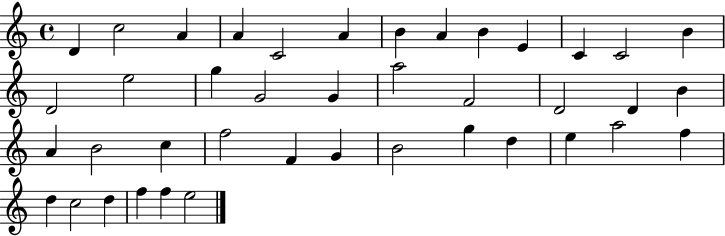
X:1
T:
M:C
L:1/8
K:C
D2 c4 A2 | A2 C4 A2 | B2 A2 B2 E2 | C2 C4 B2 |
D4 e4 | g2 G4 G2 | a4 F4 | D4 D2 B2 |
A2 B4 c2 | f4 F2 G2 | B4 g2 d2 | e2 a4 f2 |
d2 c4 d2 | f2 f2 e4 |]